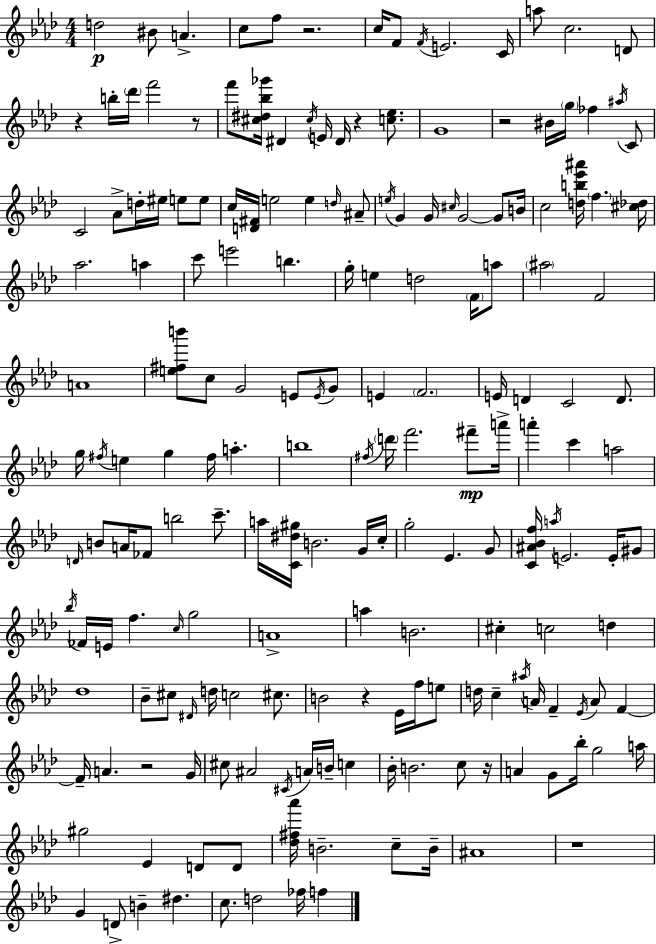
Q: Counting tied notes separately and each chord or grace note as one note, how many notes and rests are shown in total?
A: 185